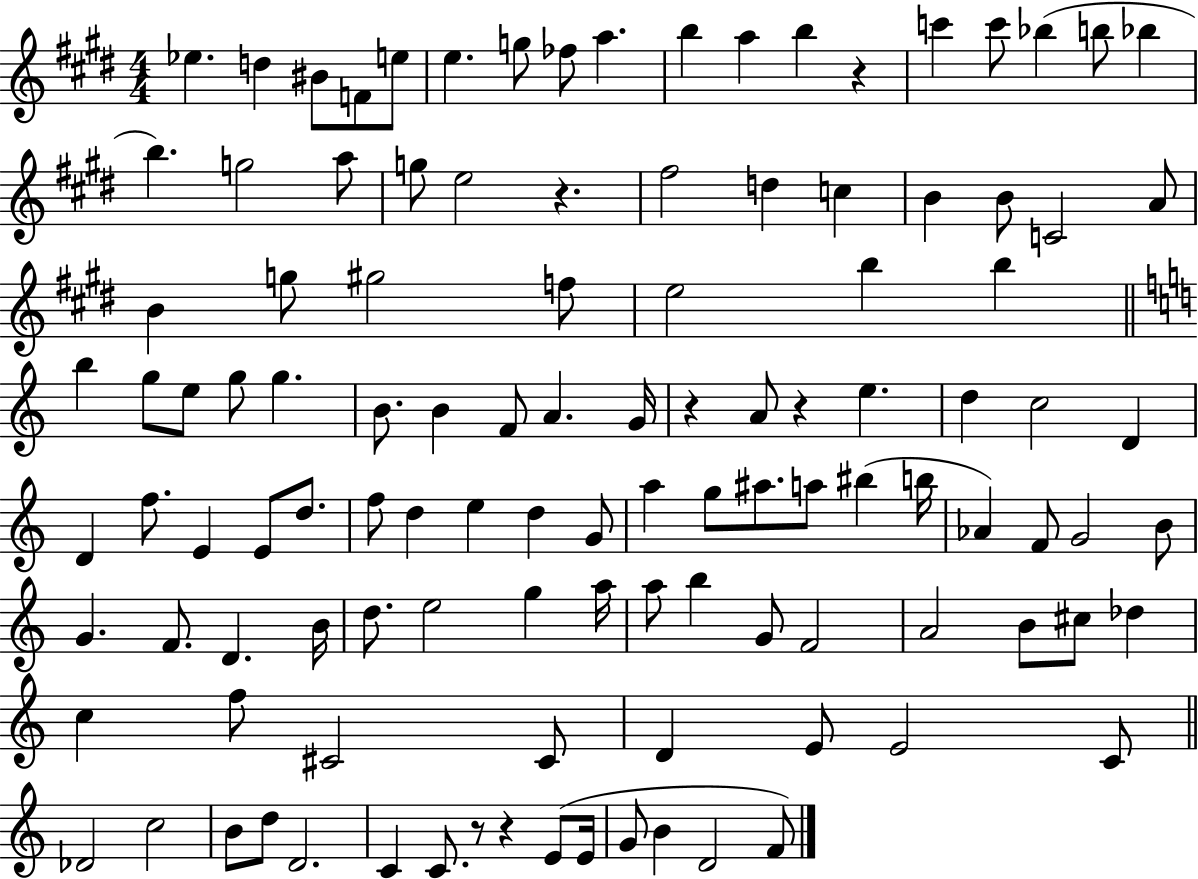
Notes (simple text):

Eb5/q. D5/q B#4/e F4/e E5/e E5/q. G5/e Fb5/e A5/q. B5/q A5/q B5/q R/q C6/q C6/e Bb5/q B5/e Bb5/q B5/q. G5/h A5/e G5/e E5/h R/q. F#5/h D5/q C5/q B4/q B4/e C4/h A4/e B4/q G5/e G#5/h F5/e E5/h B5/q B5/q B5/q G5/e E5/e G5/e G5/q. B4/e. B4/q F4/e A4/q. G4/s R/q A4/e R/q E5/q. D5/q C5/h D4/q D4/q F5/e. E4/q E4/e D5/e. F5/e D5/q E5/q D5/q G4/e A5/q G5/e A#5/e. A5/e B#5/q B5/s Ab4/q F4/e G4/h B4/e G4/q. F4/e. D4/q. B4/s D5/e. E5/h G5/q A5/s A5/e B5/q G4/e F4/h A4/h B4/e C#5/e Db5/q C5/q F5/e C#4/h C#4/e D4/q E4/e E4/h C4/e Db4/h C5/h B4/e D5/e D4/h. C4/q C4/e. R/e R/q E4/e E4/s G4/e B4/q D4/h F4/e